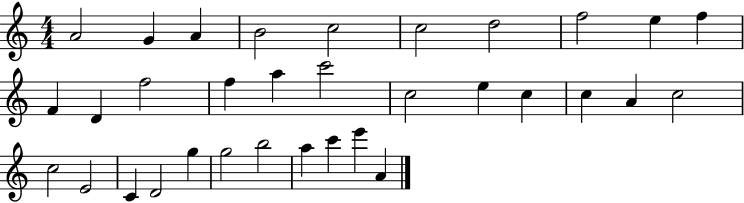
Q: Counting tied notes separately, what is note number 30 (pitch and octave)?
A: A5